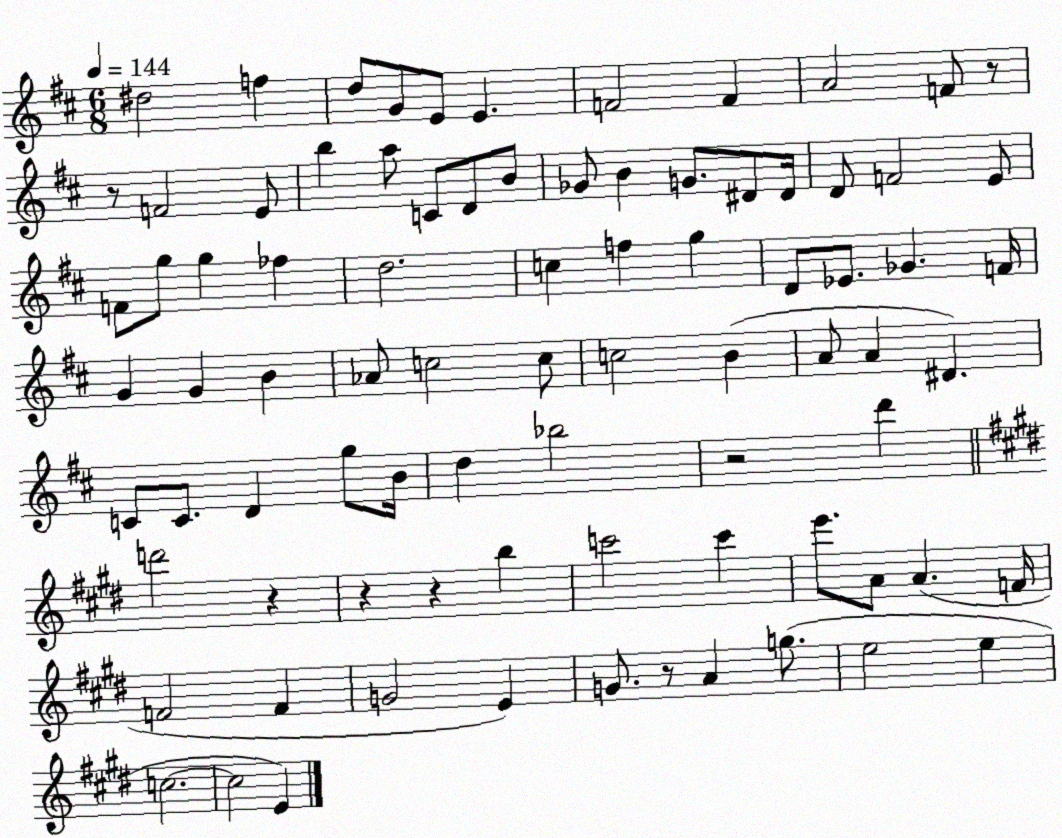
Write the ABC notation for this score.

X:1
T:
M:6/8
L:1/8
Q:1/4=144
K:D
^d4 =f2 | d G E E3 | =F4 =F2 | A4 =F z |
z =F4 E | b2 a =C D B | _G B2 =G3/2 ^D ^D/2 | D =F4 E |
=F g g2 _f2 | d6 | =c2 =f2 g2 | D _E3/2 _G3 =F/2 |
G2 G2 B2 | _A =c4 =c | =c4 (B2 | A A2 ^D3) |
=C =C3/2 D2 g B/2 | d2 _b4 | z4 d'2 ||
K:E
=d'4 z2 | z2 z2 b2 | =c'4 =c'2 | e'3/2 A (A3 =F/2 |
=F4 =F2 | =G4 E2) | =G3/2 z A2 (=g3/2 | e4 e2 |
=c6- | =c4 E2) |]